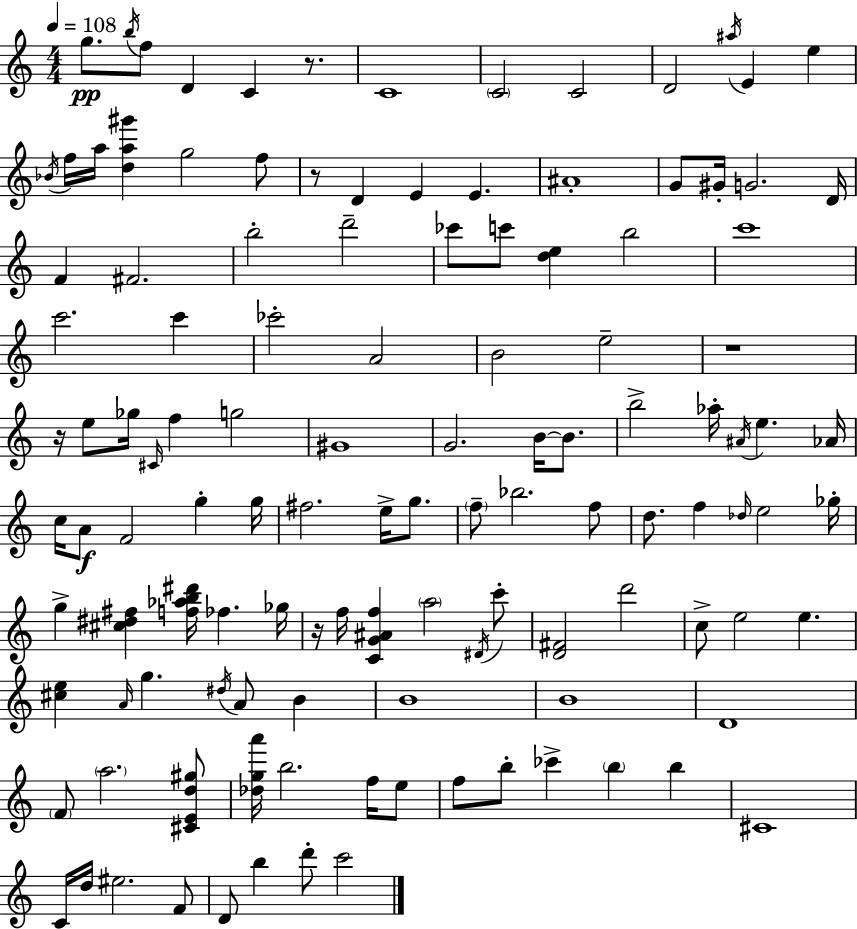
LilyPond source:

{
  \clef treble
  \numericTimeSignature
  \time 4/4
  \key a \minor
  \tempo 4 = 108
  g''8.\pp \acciaccatura { b''16 } f''8 d'4 c'4 r8. | c'1 | \parenthesize c'2 c'2 | d'2 \acciaccatura { ais''16 } e'4 e''4 | \break \acciaccatura { bes'16 } f''16 a''16 <d'' a'' gis'''>4 g''2 f''8 | r8 d'4 e'4 e'4. | ais'1-. | g'8 gis'16-. g'2. d'16 | \break f'4 fis'2. | b''2-. d'''2-- | ces'''8 c'''8 <d'' e''>4 b''2 | c'''1 | \break c'''2. c'''4 | ces'''2-. a'2 | b'2 e''2-- | r1 | \break r16 e''8 ges''16 \grace { cis'16 } f''4 g''2 | gis'1 | g'2. b'16~ b'8. | b''2-> aes''16-. \acciaccatura { ais'16 } e''4. aes'16 | \break c''16 a'8\f f'2 g''4-. g''16 | fis''2. e''16-> g''8. | \parenthesize f''8-- bes''2. f''8 | d''8. f''4 \grace { des''16 } e''2 ges''16-. | \break g''4-> <cis'' dis'' fis''>4 <f'' aes'' b'' dis'''>16 fes''4. ges''16 | r16 f''16 <c' g' ais' f''>4 \parenthesize a''2 \acciaccatura { dis'16 } c'''8-. | <d' fis'>2 d'''2 | c''8-> e''2 e''4. | \break <cis'' e''>4 \grace { a'16 } g''4. \acciaccatura { dis''16 } a'8 b'4 | b'1 | b'1 | d'1 | \break \parenthesize f'8 \parenthesize a''2. <cis' e' d'' gis''>8 | <des'' g'' a'''>16 b''2. f''16 e''8 | f''8 b''8-. ces'''4-> \parenthesize b''4 b''4 | cis'1 | \break c'16 d''16 eis''2. f'8 | d'8 b''4 d'''8-. c'''2 | \bar "|."
}